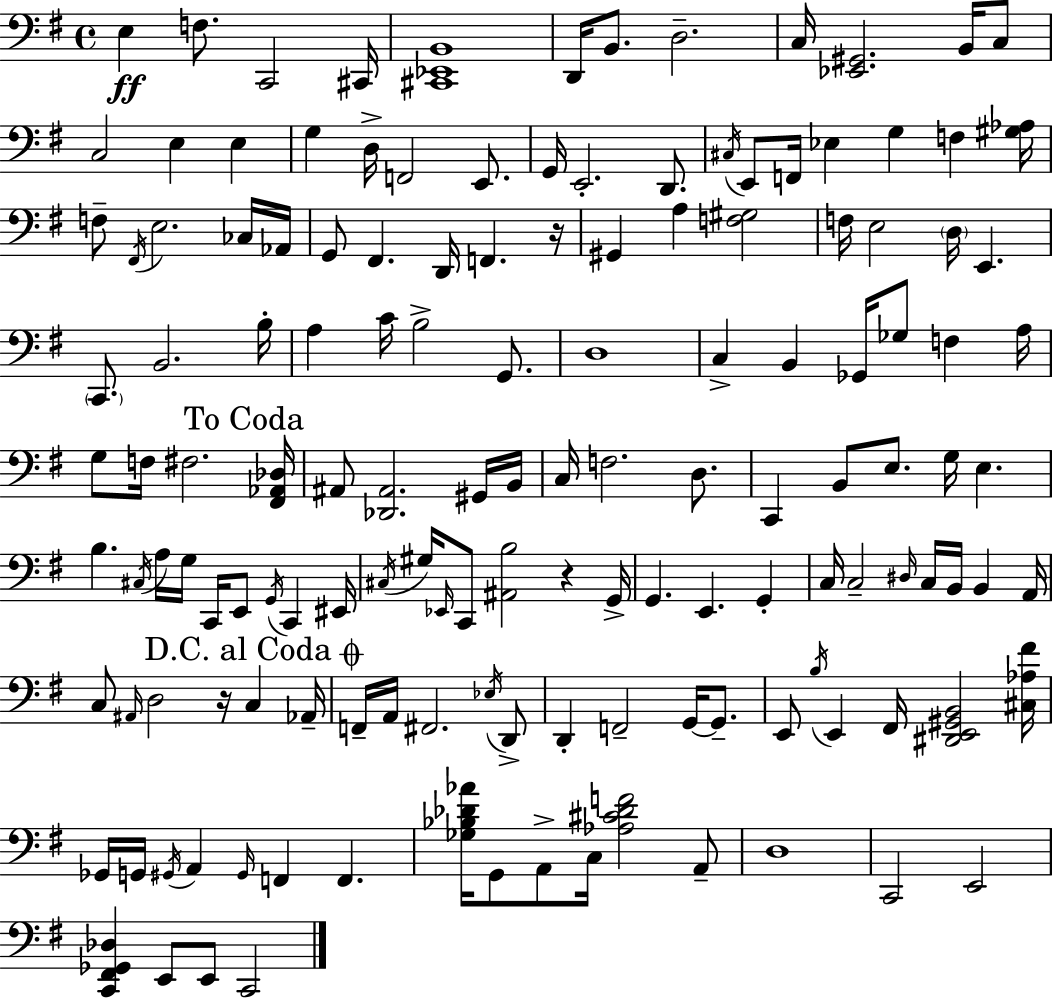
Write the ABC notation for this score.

X:1
T:
M:C
L:1/8
K:Em clef=bass
!ff!E,2 =F,3/2 C,,4 ^C,,/2 | [^C,,_E,,B,,]8 | D,,/2 B,,3/2 !tenuto!D,6 | C,/2 [_E,,^G,,]6 B,,/2 C, |
C,4 E,2 E,2 | G,2 !accent!D,/2 =F,,4 E,,3/2 | G,,/2 .E,,6 D,,3/2 | {/^C,/2} E,, =F,,/2 _E,2 G,2 =F,2 [^G,_A,]/2 |
!tenuto!=F, {/^F,,/2} E,6 _C,/2 _A,,/2 | G,, F,,3 D,,/2 =F,,3 z/2 | ^G,,2 A,2 [=F,^G,]4 | =F,/2 E,4 D,/2 E,,3 |
C,,3/2 B,,6 .B,/2 | A,2 C/2 !accent!B,4 G,,3/2 | D,8 | !accent!C,2 B,,2 _G,,/2 _G, =F,2 A,/2 |
G, =F,/2 ^F,6 [^F,,_A,,_D,]/2 "^To Coda"| ^A,, [_D,,^A,,]6 ^G,,/2 B,,/2 | C,/2 =F,6 D,3/2 | C,,2 B,, E,3/2 G,/2 E,3 |
B,3 {/^C,/2} A,/2 G,/2 =C,,/2 E,, {/G,,/2} =C,,2 ^E,,/2 | {/^C,/2} ^G,/2 {_E,,/2} =C,, [^A,,B,]4 z2 !accent!=G,,/2 | G,,3 E,,3 .G,,2 | C,/2 !tenuto!C,4 {^D,/2} C,/2 B,,/2 B,,2 A,,/2 |
C, {^A,,/2} D,4 z/2 C,2 !tenuto!_A,,/2 "^D.C. al Coda"| !coda!!tenuto!=F,,/2 A,,/2 ^F,,6 {/_E,/2} !accent!D,, | .D,,2 !tenuto!=F,,4 G,,/2- !tenuto!G,,3/2 | E,, {/B,/2} E,,2 F,,/2 [^D,,E,,^G,,B,,]4 [^C,_A,F]/2 |
_G,,/2 =G,,/2 {/^G,,/2} A,,2 {^G,,/2} =F,,2 =F,,3 | [_G,_B,_D_A]/2 =G,, !accent!=A,, C,/2 [_A,^C_D=F]4 !tenuto!=A,, | D,8 | C,,4 E,,4 |
[C,,F,,_G,,_D,]2 E,, E,, C,,4 |]